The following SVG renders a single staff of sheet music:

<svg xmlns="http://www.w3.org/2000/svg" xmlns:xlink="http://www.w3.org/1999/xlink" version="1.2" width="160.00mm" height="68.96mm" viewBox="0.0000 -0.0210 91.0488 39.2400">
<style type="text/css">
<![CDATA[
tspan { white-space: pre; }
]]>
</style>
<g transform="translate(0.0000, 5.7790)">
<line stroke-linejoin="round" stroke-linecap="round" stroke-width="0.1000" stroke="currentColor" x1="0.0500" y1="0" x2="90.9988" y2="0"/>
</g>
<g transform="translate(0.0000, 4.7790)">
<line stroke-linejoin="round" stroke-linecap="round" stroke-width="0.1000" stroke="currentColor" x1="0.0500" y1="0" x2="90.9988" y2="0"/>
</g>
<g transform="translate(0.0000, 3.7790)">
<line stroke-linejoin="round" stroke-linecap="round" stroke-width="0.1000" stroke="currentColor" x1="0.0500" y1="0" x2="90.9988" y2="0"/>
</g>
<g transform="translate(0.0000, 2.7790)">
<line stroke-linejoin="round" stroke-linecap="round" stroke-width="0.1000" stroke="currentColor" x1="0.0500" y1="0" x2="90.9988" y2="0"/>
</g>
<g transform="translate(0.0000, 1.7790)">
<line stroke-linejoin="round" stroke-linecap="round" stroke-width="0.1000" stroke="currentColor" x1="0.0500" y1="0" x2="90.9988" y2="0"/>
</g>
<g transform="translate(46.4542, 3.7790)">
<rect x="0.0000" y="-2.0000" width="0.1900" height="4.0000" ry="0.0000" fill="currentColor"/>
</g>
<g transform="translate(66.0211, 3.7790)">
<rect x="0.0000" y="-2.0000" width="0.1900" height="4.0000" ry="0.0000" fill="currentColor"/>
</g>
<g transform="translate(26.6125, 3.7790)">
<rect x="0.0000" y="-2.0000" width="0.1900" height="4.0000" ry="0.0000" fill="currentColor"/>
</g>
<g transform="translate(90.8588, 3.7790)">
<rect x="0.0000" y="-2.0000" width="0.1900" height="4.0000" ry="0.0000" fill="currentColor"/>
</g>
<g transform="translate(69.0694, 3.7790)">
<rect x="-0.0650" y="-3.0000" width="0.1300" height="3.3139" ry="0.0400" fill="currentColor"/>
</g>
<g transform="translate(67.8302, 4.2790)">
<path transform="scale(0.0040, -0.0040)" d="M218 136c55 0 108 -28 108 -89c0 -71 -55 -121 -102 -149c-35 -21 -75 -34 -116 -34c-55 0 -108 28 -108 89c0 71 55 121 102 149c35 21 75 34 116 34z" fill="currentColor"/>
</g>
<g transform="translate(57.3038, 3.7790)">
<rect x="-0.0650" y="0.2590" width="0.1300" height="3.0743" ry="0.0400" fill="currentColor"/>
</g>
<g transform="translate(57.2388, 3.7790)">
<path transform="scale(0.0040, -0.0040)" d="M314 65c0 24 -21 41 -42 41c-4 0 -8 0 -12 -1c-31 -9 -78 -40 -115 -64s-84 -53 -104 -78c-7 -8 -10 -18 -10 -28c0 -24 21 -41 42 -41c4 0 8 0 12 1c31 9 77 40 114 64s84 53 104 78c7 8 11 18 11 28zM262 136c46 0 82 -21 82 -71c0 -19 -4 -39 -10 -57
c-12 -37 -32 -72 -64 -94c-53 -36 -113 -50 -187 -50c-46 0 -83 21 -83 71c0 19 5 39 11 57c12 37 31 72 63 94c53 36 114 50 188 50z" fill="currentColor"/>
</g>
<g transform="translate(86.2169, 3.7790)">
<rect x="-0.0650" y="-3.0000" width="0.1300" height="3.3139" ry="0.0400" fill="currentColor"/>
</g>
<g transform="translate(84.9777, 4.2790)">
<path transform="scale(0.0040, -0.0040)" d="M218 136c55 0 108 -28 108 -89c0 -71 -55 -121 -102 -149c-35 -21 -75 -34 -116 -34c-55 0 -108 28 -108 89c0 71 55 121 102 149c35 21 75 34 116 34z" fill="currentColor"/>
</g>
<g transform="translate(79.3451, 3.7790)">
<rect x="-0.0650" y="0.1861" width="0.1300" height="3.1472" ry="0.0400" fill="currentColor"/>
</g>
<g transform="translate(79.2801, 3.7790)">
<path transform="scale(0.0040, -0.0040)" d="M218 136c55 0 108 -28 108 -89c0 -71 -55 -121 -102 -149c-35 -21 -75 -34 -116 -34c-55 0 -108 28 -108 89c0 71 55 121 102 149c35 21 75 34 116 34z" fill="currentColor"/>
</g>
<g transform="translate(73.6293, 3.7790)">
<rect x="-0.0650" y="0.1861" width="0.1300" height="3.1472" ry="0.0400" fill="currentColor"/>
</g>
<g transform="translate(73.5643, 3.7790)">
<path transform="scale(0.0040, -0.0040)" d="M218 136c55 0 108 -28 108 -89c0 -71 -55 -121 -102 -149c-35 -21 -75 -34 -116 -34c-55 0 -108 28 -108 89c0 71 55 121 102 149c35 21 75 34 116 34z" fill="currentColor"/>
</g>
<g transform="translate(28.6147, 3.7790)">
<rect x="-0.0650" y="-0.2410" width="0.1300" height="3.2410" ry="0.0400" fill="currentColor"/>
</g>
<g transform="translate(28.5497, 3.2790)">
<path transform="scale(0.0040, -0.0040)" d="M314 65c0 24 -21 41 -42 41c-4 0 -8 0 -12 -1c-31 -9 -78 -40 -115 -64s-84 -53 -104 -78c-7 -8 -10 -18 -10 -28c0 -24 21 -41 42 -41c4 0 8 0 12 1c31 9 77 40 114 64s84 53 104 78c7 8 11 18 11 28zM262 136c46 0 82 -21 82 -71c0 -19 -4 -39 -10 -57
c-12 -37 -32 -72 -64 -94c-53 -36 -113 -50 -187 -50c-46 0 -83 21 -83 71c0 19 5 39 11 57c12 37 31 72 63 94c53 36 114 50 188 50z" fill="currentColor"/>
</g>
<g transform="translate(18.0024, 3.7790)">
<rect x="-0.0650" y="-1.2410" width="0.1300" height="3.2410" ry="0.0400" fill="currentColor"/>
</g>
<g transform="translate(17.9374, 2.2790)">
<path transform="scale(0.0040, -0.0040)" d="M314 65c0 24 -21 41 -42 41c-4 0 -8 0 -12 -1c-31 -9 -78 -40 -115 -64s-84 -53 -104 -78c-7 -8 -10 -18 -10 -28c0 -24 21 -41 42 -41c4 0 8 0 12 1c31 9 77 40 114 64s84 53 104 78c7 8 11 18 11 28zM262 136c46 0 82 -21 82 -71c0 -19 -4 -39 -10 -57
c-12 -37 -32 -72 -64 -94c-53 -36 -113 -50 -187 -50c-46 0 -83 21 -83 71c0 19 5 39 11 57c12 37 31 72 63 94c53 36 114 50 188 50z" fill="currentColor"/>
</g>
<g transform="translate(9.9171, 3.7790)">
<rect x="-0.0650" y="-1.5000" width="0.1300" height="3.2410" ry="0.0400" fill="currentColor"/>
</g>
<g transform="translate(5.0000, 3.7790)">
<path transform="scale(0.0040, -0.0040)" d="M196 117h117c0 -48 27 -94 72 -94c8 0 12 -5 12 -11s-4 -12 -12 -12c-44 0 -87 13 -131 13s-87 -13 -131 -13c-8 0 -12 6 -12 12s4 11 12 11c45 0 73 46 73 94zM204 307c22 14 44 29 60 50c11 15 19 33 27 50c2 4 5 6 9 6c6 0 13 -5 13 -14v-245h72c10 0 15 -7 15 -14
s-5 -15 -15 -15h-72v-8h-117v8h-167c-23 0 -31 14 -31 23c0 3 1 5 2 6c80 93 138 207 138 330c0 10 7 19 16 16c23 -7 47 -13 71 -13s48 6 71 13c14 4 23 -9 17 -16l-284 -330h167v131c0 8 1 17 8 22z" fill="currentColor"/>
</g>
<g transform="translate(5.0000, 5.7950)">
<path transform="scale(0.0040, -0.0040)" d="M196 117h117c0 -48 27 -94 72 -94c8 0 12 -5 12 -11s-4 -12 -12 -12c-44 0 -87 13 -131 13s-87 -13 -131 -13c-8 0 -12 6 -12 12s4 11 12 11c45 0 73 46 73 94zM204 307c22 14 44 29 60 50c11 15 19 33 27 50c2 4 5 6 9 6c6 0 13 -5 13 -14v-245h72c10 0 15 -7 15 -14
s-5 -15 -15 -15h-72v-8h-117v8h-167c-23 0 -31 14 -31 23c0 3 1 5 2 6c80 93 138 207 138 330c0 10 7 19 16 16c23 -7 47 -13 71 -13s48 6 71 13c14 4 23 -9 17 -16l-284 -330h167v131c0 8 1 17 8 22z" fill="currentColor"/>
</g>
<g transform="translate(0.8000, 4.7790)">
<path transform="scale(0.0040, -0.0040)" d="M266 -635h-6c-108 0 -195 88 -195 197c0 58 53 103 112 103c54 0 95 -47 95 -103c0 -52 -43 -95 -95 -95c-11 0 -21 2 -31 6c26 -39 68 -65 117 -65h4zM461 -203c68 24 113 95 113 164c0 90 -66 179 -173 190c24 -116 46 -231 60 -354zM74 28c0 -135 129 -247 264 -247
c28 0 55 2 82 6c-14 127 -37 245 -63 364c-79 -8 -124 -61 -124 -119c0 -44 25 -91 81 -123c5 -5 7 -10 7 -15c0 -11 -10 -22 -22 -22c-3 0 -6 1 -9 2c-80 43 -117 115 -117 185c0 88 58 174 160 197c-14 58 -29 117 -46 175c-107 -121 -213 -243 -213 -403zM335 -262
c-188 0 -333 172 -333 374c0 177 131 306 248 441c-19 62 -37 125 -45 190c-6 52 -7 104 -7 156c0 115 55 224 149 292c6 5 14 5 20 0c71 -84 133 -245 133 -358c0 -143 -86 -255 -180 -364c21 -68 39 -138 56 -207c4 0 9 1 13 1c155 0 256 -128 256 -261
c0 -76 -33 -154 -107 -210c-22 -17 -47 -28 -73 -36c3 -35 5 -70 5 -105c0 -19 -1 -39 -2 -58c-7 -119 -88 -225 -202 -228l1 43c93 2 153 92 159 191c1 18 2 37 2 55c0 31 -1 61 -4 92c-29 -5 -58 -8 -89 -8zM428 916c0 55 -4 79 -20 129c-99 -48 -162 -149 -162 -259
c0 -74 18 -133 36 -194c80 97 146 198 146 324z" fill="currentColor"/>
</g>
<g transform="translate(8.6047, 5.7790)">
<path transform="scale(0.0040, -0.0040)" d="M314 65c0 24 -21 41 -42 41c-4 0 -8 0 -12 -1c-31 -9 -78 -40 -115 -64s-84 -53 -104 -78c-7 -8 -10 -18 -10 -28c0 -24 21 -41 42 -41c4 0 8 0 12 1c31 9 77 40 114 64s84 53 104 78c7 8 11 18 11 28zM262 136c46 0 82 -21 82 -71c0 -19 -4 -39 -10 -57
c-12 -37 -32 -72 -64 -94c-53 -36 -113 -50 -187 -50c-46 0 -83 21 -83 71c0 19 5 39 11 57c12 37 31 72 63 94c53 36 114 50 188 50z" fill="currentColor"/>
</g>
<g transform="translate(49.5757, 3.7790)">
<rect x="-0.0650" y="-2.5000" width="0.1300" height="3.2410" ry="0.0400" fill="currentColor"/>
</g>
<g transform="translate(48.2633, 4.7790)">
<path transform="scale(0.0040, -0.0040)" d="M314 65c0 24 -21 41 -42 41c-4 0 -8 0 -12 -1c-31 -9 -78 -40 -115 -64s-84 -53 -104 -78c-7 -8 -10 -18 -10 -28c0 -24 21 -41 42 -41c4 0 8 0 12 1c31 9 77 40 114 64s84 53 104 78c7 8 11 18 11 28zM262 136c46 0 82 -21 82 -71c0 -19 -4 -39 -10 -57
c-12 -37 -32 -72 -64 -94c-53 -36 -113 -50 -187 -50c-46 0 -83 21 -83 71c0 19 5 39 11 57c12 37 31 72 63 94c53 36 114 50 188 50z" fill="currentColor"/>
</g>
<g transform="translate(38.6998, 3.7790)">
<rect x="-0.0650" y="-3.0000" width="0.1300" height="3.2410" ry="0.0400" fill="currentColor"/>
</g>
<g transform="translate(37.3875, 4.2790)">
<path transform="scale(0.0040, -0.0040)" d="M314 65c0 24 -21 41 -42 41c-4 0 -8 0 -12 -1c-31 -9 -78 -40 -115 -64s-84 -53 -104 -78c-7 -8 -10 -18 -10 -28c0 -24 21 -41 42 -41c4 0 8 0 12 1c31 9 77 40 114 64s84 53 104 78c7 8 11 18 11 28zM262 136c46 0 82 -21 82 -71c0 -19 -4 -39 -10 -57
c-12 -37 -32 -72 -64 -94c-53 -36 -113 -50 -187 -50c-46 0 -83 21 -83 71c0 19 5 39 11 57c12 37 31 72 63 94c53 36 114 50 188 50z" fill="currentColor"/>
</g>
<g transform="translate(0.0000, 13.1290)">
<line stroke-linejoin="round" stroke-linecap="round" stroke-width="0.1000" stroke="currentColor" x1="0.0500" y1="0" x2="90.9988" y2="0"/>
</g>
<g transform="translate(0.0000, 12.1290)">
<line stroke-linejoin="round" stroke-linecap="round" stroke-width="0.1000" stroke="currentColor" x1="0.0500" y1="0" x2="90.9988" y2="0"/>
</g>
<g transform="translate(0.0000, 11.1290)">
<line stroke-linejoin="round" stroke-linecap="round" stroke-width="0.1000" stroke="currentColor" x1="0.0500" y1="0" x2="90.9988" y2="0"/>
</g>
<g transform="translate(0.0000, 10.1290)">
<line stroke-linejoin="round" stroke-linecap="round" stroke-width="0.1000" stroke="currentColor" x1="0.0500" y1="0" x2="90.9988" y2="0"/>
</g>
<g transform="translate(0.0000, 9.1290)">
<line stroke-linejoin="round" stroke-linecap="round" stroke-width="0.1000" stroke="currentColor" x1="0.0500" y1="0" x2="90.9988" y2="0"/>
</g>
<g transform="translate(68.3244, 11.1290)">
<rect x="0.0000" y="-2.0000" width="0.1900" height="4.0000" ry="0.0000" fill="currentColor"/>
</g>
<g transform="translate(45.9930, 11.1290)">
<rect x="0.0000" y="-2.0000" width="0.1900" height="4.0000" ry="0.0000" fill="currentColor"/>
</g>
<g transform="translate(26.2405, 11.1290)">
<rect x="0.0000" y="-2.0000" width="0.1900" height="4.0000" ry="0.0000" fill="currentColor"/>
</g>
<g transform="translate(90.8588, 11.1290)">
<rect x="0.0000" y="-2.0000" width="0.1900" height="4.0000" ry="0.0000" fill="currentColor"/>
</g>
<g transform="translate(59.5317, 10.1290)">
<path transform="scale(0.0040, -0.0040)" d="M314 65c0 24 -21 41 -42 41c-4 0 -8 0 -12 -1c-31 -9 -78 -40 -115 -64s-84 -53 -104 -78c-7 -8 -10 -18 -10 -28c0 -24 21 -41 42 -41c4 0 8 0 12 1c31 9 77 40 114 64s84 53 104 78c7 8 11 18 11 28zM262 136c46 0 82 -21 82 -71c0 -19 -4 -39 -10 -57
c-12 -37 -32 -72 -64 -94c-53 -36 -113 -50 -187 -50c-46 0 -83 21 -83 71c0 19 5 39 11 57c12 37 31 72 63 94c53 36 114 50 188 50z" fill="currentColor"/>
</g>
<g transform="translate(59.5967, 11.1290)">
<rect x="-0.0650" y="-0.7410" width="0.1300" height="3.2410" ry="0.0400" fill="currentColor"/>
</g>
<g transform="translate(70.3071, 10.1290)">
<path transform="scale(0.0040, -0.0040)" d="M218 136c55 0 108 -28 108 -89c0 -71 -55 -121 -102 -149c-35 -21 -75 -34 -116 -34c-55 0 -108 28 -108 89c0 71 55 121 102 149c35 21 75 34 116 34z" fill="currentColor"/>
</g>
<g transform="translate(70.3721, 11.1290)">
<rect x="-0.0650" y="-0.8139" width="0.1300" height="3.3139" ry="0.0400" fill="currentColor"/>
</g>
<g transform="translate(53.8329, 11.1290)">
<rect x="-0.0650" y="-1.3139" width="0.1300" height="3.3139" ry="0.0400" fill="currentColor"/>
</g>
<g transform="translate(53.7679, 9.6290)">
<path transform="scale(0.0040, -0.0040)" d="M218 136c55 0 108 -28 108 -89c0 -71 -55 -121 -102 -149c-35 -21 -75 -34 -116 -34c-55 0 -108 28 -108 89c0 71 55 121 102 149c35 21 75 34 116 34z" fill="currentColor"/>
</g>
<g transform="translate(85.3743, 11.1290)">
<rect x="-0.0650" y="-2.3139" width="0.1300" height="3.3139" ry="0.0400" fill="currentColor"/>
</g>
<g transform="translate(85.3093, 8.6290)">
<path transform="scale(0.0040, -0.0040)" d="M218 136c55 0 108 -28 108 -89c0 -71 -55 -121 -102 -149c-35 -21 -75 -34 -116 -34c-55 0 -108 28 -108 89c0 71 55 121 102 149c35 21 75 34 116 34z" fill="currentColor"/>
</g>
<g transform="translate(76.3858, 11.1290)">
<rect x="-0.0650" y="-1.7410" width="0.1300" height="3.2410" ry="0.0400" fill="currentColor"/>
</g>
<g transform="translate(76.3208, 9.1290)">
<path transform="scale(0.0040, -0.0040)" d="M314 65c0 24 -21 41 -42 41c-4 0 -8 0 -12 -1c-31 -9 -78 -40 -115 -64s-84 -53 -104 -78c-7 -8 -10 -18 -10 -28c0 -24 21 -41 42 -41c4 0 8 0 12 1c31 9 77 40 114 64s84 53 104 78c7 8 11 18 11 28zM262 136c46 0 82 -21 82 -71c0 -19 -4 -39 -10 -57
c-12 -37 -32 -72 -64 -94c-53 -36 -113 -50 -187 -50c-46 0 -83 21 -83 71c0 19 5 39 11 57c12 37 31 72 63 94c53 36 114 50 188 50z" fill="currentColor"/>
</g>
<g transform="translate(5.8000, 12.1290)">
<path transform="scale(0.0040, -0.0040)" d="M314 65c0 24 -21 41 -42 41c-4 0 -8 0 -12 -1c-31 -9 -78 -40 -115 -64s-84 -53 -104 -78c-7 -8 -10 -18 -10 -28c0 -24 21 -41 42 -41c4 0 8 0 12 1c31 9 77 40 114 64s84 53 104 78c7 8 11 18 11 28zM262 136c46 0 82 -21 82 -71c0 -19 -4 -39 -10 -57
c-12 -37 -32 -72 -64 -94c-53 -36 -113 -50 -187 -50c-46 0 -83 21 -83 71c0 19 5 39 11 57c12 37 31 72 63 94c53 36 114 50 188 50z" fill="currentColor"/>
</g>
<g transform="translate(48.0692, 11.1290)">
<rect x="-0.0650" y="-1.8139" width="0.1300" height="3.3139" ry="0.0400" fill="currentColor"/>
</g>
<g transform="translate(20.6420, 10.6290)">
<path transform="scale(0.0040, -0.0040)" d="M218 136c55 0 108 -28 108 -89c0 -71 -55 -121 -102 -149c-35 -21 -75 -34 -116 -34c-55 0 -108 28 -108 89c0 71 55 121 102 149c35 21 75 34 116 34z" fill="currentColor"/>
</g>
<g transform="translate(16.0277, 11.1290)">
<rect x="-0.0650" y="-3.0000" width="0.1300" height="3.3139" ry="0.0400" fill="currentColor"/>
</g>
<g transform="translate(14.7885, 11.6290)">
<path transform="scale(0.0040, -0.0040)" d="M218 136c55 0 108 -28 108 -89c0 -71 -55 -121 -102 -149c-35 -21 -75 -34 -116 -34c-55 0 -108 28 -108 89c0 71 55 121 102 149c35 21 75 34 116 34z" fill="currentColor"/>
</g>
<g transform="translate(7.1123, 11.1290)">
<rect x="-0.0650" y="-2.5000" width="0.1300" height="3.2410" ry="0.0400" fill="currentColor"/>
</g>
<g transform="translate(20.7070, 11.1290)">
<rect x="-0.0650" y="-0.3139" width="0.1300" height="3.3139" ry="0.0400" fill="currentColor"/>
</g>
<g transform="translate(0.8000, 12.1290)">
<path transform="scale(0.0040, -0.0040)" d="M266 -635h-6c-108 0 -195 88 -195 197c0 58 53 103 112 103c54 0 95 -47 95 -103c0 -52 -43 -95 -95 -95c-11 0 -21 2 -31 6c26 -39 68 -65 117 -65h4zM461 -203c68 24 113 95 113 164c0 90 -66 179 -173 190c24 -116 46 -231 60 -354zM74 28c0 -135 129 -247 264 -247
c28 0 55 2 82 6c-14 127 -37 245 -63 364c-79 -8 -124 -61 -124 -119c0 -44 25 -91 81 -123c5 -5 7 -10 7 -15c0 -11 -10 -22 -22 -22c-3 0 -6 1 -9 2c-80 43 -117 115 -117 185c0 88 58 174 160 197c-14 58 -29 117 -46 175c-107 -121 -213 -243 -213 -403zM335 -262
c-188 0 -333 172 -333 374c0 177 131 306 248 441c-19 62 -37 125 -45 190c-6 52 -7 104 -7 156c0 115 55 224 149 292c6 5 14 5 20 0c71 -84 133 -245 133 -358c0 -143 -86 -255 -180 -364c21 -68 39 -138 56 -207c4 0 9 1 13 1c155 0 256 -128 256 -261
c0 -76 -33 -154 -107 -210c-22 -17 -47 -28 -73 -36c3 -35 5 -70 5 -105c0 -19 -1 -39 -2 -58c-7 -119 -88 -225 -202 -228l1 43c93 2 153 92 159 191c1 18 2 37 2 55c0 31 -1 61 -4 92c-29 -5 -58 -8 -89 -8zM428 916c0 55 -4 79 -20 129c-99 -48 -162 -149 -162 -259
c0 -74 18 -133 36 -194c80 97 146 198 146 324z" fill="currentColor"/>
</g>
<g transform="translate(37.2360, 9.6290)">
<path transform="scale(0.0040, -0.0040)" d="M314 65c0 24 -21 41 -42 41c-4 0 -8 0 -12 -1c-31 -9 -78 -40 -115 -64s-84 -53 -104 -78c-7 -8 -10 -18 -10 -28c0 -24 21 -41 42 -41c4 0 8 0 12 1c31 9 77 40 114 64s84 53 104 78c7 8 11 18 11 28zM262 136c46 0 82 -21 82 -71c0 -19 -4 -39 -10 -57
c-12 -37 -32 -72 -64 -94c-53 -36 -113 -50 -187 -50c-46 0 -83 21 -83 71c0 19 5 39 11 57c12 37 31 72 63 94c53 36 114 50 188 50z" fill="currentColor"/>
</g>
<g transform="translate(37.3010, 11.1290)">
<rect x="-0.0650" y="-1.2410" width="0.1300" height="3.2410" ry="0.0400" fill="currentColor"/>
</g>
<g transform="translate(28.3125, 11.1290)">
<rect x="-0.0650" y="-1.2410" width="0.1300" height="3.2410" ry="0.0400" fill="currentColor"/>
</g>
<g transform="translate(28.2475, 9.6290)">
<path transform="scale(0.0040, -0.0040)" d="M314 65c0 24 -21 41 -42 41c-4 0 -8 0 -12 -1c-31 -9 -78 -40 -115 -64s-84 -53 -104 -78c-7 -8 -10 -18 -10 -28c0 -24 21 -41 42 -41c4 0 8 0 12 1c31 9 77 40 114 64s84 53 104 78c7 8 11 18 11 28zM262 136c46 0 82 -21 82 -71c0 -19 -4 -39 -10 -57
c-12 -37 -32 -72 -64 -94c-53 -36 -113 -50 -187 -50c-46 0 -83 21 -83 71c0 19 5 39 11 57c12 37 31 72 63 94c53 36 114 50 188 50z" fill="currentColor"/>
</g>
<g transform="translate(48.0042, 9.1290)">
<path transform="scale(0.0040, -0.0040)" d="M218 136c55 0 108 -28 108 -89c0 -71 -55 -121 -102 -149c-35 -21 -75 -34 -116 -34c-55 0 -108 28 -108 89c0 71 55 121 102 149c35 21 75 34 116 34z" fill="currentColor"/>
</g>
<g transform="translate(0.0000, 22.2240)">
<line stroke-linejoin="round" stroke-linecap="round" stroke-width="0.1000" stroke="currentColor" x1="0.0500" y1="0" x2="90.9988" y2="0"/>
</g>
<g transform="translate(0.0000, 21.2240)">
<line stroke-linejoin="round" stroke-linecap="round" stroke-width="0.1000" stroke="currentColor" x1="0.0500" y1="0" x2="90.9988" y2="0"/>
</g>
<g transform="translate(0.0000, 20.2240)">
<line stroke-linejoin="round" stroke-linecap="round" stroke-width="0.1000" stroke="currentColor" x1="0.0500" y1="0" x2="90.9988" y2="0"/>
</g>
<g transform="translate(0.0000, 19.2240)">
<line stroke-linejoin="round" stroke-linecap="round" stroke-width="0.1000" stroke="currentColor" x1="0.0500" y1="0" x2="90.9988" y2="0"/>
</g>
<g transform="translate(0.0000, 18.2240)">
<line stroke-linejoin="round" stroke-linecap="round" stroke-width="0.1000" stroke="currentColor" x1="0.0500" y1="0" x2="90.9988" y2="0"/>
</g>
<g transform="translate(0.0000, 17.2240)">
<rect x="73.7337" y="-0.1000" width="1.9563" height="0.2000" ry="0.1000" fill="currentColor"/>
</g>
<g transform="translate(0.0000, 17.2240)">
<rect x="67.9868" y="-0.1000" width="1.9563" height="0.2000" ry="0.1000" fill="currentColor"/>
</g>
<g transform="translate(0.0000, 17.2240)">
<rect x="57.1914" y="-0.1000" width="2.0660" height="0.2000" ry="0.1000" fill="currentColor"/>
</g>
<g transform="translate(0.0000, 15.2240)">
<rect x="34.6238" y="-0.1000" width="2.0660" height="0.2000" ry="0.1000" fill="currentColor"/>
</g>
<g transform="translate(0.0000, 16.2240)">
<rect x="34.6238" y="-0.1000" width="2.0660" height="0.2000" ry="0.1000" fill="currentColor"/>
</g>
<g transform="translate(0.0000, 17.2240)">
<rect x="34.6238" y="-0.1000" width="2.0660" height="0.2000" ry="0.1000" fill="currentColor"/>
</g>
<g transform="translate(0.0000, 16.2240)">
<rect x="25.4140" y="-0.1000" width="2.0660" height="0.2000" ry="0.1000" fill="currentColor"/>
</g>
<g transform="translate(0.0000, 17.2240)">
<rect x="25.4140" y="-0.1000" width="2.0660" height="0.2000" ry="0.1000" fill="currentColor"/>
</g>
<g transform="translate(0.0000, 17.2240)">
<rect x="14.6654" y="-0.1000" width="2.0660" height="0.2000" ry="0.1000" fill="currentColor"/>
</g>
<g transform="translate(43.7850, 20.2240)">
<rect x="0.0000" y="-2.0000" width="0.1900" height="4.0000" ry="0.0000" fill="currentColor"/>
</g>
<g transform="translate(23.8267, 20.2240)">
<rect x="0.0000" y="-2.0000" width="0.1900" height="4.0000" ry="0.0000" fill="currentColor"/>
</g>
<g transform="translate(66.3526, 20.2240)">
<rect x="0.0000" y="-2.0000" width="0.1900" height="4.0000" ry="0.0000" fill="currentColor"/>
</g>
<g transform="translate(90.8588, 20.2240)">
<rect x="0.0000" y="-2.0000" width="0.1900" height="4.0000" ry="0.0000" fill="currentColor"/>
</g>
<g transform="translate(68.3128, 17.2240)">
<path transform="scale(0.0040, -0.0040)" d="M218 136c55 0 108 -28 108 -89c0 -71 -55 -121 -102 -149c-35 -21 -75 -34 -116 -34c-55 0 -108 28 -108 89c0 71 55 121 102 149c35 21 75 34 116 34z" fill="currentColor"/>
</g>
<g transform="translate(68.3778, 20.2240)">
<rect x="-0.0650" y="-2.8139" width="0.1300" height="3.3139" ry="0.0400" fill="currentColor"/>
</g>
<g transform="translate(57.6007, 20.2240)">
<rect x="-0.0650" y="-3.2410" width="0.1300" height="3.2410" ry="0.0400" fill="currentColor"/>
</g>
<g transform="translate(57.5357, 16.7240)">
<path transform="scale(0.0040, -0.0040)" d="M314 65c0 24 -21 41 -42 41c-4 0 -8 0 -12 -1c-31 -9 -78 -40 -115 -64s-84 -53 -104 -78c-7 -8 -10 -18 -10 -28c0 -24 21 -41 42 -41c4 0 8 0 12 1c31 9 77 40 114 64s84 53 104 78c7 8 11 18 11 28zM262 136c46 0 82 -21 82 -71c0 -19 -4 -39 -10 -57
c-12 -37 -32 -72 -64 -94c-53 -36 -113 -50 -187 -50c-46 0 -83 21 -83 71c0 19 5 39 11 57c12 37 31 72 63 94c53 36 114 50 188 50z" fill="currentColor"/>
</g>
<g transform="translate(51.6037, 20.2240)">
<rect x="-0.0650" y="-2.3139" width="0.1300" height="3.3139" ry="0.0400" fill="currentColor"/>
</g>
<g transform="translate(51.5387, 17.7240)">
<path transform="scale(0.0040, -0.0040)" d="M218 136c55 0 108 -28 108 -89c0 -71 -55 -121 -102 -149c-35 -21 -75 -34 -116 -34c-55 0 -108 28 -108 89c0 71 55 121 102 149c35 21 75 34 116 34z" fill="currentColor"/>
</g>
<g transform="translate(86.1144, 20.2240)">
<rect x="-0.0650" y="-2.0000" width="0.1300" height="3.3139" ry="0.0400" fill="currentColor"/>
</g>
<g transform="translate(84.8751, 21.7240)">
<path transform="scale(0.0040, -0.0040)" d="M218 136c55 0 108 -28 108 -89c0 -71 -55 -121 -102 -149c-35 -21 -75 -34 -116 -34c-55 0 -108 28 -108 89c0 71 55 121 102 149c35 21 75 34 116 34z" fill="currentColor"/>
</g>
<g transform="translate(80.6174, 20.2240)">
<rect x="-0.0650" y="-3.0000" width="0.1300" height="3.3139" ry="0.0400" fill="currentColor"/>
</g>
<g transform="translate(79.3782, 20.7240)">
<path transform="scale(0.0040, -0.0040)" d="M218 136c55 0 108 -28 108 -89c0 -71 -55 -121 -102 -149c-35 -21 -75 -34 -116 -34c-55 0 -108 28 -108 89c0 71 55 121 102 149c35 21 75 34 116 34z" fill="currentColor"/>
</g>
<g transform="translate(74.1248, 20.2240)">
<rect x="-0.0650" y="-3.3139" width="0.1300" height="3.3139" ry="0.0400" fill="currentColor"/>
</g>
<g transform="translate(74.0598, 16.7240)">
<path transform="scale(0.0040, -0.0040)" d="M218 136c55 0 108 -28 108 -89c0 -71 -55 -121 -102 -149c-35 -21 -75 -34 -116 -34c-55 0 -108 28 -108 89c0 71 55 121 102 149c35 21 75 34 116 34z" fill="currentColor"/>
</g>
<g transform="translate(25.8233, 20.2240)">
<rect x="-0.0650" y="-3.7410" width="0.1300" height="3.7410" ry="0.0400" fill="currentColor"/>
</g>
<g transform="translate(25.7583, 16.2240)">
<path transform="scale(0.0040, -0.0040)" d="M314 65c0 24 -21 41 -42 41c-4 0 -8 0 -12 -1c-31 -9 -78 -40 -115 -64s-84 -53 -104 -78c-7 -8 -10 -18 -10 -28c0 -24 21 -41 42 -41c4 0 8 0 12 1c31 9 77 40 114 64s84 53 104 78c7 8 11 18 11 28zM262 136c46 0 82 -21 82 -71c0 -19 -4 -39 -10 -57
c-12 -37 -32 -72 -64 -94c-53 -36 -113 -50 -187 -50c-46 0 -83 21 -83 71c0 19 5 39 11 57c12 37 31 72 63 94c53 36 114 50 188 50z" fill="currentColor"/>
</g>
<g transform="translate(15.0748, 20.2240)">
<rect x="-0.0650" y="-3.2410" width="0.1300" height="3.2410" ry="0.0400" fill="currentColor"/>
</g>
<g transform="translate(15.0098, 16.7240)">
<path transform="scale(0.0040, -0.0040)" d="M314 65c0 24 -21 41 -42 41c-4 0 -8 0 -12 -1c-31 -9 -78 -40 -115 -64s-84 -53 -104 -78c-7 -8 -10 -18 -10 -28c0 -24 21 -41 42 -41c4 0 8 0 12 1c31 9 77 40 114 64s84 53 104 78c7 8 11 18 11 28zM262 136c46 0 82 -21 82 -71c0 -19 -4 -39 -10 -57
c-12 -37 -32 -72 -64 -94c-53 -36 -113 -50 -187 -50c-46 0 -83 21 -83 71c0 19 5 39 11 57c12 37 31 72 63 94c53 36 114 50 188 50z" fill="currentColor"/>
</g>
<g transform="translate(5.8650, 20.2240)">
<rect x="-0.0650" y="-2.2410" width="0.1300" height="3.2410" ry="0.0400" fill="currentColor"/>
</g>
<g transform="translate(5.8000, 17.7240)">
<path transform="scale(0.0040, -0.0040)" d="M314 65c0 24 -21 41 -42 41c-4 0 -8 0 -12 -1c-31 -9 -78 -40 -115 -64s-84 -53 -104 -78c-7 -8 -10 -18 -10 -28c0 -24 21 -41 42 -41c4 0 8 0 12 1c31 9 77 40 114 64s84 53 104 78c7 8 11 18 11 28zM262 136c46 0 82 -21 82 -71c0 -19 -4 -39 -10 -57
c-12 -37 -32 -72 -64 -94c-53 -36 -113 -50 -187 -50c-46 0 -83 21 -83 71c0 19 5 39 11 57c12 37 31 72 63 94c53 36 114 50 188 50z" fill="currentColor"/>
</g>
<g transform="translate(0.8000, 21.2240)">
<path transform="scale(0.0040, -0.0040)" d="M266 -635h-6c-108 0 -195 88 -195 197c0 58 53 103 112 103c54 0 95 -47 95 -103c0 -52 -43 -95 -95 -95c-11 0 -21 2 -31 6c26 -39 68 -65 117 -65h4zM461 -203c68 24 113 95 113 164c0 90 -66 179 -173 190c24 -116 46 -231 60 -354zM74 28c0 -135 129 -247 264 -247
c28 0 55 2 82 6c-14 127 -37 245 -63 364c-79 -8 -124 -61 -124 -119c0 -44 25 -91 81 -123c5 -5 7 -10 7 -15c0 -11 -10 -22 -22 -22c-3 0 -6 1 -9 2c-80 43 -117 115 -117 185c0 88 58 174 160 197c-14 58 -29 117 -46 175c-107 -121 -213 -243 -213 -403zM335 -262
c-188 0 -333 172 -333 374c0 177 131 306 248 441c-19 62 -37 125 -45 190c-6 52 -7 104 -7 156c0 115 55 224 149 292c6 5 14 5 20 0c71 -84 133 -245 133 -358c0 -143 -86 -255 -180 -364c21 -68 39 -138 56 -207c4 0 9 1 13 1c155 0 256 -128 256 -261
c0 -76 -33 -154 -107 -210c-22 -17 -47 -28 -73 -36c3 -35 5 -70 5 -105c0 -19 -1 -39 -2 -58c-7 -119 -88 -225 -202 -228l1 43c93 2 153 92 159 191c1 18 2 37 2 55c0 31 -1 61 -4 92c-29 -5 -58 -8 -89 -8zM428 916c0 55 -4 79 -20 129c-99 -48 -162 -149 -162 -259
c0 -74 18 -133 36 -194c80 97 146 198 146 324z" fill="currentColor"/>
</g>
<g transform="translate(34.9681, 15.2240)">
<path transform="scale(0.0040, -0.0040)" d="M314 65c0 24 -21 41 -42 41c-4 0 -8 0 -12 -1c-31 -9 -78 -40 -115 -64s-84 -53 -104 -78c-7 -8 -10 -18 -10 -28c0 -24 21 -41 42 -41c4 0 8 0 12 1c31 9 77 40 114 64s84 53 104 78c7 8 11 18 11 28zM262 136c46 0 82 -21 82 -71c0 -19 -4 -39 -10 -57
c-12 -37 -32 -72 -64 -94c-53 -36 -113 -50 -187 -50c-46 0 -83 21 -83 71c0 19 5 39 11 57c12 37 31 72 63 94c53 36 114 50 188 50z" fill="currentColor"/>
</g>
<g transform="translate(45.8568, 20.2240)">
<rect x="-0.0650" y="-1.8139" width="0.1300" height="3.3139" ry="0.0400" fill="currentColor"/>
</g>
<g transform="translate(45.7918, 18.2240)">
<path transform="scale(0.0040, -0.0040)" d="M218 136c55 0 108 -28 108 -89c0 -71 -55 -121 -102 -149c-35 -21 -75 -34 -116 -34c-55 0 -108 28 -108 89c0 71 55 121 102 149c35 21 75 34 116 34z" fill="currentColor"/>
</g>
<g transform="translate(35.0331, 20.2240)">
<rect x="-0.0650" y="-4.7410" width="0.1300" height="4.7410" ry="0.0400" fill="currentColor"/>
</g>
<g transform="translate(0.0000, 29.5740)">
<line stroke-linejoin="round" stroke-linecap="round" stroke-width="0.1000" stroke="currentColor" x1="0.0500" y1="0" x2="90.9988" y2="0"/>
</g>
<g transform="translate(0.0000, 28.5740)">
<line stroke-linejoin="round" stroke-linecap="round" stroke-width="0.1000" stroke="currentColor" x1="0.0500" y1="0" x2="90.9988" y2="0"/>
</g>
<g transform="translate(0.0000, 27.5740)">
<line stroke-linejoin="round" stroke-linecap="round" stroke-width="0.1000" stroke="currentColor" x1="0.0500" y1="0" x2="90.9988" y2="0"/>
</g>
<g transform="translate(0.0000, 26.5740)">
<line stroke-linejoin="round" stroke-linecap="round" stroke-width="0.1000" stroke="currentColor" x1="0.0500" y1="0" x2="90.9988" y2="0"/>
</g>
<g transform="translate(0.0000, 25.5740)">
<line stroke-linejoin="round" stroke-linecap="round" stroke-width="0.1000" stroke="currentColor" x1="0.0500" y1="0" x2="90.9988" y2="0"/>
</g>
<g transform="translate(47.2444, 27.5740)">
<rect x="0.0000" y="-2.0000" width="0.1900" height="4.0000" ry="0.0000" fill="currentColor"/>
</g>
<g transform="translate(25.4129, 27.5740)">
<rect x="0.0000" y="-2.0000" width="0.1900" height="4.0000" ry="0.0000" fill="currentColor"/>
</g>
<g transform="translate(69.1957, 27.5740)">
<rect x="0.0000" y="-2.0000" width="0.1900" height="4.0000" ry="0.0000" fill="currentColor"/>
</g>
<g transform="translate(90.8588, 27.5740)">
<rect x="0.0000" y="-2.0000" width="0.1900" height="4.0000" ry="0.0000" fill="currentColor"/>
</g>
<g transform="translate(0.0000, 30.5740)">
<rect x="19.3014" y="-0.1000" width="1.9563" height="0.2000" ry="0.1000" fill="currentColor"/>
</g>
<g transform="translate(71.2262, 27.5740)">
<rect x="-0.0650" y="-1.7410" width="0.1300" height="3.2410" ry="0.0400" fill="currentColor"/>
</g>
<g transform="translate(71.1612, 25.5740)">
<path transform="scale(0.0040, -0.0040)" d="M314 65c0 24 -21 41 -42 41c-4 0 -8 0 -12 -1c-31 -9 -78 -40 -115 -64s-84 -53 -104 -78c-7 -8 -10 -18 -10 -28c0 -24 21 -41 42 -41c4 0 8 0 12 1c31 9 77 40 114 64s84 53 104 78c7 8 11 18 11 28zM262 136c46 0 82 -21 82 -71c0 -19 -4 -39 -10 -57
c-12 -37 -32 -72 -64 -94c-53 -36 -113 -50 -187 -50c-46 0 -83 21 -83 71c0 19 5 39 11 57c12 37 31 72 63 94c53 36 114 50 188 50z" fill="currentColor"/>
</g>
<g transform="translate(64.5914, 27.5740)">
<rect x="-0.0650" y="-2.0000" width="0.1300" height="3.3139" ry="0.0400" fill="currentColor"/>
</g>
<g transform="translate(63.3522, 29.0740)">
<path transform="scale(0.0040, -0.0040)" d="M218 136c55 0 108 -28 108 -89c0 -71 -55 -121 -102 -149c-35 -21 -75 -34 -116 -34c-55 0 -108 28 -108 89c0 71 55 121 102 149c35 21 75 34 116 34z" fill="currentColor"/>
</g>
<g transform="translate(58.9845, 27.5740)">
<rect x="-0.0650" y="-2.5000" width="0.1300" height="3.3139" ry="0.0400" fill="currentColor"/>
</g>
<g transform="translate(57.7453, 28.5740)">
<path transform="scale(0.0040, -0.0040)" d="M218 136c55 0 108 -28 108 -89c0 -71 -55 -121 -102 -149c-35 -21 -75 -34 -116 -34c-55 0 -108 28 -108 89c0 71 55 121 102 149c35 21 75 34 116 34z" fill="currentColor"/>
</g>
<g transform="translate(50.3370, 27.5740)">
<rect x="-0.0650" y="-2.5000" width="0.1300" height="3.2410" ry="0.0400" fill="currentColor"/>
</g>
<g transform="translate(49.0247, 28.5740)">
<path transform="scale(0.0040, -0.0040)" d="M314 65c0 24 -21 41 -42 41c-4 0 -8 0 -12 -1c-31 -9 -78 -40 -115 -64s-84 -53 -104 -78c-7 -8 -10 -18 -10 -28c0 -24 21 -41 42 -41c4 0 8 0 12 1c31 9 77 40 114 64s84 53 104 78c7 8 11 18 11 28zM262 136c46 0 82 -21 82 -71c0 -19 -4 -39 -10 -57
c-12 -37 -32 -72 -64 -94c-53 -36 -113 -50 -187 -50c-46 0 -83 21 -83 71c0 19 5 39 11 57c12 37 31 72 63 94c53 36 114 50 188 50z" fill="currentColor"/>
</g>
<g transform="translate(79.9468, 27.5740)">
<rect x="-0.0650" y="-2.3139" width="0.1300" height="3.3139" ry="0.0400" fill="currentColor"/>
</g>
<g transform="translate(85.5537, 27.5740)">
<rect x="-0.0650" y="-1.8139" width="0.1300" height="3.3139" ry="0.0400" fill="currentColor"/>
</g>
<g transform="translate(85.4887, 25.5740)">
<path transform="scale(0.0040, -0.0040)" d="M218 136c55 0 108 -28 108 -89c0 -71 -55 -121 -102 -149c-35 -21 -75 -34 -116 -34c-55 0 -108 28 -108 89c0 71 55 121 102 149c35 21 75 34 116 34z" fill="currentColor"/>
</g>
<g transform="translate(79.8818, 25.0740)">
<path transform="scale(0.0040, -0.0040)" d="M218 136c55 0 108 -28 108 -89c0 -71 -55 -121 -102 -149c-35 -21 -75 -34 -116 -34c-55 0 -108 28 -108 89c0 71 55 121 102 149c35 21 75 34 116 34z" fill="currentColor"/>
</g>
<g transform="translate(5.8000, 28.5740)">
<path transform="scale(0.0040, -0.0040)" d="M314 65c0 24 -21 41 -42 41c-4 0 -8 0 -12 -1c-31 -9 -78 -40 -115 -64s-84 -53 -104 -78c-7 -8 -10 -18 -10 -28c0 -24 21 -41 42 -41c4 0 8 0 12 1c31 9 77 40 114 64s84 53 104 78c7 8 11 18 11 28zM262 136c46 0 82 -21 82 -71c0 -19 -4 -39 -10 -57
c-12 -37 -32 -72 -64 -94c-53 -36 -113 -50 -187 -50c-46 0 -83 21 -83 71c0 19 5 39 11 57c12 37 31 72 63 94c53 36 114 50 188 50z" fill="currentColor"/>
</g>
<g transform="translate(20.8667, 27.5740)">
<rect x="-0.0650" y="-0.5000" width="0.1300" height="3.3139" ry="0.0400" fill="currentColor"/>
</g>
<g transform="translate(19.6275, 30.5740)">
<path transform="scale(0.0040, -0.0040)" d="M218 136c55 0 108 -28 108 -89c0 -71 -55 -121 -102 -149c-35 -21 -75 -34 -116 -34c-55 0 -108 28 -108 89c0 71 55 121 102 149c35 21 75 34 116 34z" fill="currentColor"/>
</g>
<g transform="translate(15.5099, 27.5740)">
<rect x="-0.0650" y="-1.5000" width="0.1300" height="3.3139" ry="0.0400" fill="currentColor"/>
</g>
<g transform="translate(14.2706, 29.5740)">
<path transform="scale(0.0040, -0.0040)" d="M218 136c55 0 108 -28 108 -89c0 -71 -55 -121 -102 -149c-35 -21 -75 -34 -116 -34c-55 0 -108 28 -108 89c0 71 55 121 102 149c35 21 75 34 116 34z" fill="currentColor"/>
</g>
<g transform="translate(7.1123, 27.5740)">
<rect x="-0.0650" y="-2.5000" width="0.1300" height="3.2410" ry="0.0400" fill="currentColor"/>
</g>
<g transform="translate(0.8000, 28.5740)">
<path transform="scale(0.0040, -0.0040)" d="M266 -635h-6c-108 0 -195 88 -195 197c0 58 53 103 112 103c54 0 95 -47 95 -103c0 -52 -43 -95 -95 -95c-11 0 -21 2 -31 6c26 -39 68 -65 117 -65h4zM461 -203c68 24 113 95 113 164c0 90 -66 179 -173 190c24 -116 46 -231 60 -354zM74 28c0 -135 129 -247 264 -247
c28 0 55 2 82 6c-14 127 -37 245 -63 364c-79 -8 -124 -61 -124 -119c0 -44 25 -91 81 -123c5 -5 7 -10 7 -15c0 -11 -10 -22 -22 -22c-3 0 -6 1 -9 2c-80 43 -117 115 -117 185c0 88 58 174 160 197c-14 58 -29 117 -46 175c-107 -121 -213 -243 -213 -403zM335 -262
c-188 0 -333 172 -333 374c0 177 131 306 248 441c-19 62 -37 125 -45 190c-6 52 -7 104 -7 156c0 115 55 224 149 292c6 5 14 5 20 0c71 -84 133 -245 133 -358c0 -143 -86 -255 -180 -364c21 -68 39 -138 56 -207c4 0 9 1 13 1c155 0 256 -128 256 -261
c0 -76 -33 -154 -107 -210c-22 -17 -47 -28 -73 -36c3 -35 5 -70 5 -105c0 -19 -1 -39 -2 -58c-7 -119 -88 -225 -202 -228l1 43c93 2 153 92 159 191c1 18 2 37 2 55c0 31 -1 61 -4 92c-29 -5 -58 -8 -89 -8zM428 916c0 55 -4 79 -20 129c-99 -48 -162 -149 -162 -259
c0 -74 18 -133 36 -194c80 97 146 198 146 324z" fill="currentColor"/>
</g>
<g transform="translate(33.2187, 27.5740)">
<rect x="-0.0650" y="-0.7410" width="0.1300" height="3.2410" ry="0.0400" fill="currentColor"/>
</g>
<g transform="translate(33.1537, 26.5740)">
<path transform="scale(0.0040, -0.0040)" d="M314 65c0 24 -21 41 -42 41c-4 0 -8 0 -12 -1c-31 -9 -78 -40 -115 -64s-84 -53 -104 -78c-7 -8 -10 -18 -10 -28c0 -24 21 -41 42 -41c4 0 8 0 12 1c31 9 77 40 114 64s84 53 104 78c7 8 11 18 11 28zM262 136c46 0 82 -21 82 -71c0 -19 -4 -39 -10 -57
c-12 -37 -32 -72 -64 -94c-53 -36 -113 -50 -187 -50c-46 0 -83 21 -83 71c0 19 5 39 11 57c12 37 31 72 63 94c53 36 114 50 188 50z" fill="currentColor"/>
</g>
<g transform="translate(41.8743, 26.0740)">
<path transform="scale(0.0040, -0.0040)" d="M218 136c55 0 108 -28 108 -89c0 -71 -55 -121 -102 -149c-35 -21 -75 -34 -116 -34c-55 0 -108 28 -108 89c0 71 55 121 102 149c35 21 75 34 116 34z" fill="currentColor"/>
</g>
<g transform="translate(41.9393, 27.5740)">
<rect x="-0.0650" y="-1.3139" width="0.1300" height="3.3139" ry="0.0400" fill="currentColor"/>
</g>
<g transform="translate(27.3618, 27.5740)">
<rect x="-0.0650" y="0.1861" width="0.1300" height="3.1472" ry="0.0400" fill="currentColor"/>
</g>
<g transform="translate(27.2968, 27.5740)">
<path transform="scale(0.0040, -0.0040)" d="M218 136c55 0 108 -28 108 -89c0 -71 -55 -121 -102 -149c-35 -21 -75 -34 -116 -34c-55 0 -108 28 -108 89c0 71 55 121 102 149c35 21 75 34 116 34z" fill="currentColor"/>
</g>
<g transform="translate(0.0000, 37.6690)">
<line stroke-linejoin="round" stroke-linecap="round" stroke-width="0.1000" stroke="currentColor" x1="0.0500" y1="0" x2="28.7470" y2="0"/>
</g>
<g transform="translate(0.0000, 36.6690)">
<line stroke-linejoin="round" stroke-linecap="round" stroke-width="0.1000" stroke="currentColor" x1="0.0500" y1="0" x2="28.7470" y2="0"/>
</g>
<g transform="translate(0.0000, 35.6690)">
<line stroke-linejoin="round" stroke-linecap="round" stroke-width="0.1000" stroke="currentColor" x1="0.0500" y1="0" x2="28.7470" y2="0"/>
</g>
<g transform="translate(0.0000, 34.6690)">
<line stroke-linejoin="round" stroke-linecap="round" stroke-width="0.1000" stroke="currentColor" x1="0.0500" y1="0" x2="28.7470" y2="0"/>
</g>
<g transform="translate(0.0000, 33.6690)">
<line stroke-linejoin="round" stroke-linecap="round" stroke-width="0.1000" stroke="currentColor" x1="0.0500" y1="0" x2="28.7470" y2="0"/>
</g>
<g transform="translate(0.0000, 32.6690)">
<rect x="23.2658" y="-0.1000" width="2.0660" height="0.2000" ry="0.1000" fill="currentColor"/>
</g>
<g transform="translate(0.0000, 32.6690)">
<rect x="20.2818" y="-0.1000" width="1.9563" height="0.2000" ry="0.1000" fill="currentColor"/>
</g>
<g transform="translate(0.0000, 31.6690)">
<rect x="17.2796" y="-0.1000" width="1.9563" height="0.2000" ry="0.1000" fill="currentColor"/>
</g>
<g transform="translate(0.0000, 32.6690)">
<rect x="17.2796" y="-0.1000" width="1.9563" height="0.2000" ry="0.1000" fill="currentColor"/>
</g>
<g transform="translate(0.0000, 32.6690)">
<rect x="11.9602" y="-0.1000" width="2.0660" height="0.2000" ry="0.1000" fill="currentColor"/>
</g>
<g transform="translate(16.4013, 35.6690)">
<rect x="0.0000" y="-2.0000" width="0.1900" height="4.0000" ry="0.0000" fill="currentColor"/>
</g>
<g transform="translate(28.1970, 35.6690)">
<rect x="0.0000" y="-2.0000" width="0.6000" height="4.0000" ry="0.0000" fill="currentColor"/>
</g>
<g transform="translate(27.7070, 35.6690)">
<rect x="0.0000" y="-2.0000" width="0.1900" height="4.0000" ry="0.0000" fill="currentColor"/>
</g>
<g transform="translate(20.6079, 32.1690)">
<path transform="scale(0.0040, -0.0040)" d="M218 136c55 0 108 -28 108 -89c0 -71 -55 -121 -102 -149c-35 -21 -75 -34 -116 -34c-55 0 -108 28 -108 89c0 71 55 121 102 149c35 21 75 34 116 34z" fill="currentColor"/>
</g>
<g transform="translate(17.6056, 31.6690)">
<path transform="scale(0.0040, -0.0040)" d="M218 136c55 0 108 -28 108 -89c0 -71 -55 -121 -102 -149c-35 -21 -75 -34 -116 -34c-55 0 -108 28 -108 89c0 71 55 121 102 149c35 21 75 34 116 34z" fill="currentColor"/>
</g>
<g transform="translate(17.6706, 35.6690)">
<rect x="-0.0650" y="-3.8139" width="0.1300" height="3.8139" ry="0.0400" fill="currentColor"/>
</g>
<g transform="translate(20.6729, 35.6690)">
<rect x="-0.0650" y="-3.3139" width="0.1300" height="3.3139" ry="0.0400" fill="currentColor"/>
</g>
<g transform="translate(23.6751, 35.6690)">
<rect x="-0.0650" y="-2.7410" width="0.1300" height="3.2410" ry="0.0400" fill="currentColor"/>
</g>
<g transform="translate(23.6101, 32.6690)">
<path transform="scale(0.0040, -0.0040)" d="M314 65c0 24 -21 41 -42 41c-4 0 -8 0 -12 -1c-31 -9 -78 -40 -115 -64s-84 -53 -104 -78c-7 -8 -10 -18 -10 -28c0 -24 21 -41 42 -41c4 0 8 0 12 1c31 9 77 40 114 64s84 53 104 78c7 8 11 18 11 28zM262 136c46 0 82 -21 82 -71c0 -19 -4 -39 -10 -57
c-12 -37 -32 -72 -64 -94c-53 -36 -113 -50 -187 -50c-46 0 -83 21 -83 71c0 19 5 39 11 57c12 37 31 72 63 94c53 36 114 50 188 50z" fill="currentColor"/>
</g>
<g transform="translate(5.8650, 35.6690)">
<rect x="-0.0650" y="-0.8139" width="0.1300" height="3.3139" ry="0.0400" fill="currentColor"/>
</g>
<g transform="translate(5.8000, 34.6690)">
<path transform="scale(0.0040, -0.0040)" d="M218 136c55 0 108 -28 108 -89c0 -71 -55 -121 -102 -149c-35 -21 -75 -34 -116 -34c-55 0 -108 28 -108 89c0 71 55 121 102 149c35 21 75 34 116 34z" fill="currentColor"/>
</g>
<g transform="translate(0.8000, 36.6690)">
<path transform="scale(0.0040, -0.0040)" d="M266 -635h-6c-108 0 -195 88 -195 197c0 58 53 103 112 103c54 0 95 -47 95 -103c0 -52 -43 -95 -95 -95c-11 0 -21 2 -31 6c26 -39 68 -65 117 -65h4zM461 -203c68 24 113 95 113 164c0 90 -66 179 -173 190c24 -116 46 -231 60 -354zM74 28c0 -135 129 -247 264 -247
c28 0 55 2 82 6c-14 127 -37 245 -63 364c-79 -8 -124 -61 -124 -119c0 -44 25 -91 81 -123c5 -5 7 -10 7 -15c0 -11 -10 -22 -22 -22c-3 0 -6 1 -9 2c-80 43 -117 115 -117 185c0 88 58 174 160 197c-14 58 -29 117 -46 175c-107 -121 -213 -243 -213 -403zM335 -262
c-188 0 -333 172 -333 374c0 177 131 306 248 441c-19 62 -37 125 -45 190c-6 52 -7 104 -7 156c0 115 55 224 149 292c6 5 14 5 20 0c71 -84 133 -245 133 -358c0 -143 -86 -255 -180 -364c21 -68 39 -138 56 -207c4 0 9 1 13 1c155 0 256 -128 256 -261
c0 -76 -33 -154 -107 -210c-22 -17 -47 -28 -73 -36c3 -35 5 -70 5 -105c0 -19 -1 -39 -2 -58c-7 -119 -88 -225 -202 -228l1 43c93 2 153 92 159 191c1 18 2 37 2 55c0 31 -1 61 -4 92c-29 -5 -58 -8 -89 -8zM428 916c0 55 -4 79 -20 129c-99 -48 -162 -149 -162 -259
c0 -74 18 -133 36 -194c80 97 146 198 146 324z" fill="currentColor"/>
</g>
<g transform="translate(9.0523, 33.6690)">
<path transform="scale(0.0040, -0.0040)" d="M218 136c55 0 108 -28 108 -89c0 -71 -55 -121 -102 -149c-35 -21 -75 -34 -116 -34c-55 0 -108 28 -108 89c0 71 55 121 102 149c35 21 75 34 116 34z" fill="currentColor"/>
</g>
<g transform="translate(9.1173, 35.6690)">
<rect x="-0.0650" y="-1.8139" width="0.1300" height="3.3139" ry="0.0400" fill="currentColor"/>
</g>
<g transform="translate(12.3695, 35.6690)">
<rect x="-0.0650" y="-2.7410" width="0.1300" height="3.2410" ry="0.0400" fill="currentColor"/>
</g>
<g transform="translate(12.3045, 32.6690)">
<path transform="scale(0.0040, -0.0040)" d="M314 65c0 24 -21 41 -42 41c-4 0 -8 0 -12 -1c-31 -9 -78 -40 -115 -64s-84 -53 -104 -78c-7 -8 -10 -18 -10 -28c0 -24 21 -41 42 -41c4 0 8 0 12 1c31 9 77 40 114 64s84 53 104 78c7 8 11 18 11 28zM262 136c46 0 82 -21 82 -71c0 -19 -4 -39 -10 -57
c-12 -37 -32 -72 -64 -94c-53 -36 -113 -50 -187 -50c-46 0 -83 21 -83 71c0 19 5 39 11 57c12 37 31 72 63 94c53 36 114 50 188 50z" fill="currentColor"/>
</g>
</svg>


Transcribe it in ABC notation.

X:1
T:
M:4/4
L:1/8
K:C
E4 e4 | c4 A4 | G4 B4 | A2 B2 B2 A2 |
G4 A2 c2 | e4 e4 | f2 e2 d4 | d2 f4 g2 |
g4 b4 | c'4 e'4 | f2 g2 b4 | a2 b2 A2 F2 |
G4 E2 C2 | B2 d4 e2 | G4 G2 F2 | f4 g2 f2 |
d2 f2 a4 | c'2 b2 a4 |]